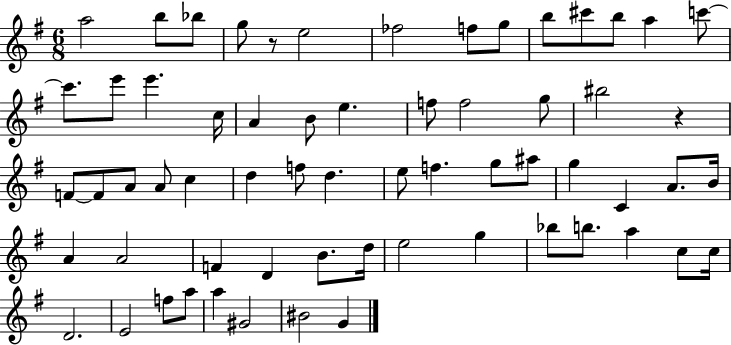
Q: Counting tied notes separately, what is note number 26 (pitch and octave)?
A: F4